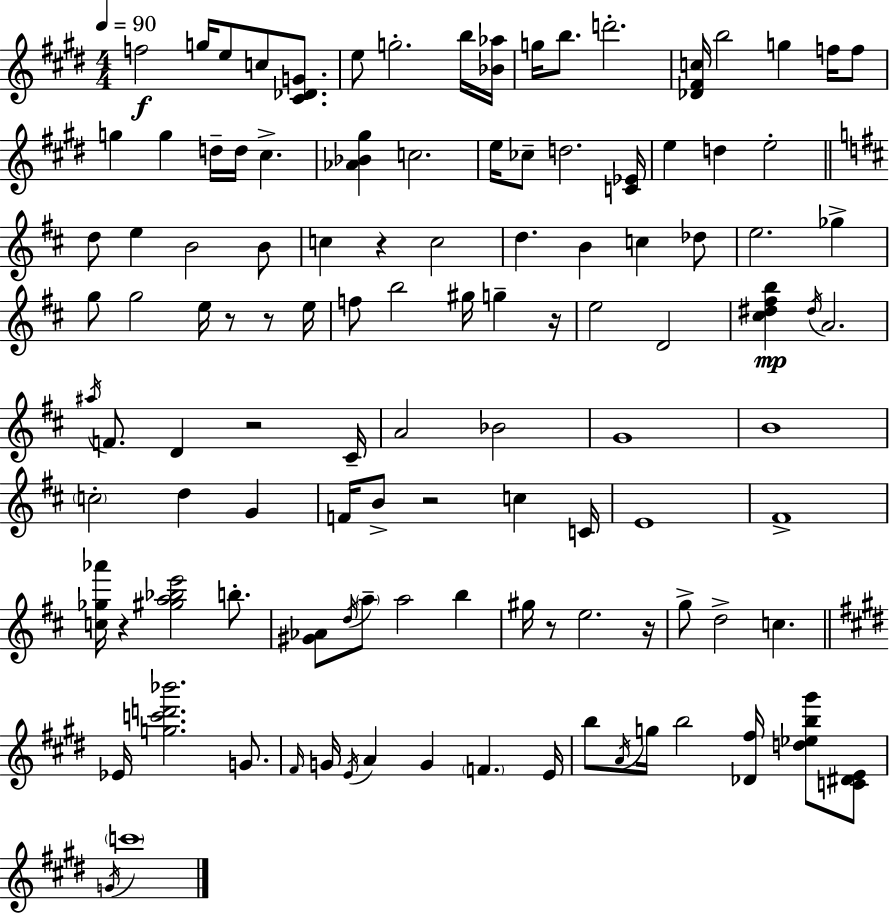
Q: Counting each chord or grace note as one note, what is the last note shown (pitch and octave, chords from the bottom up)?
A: C6